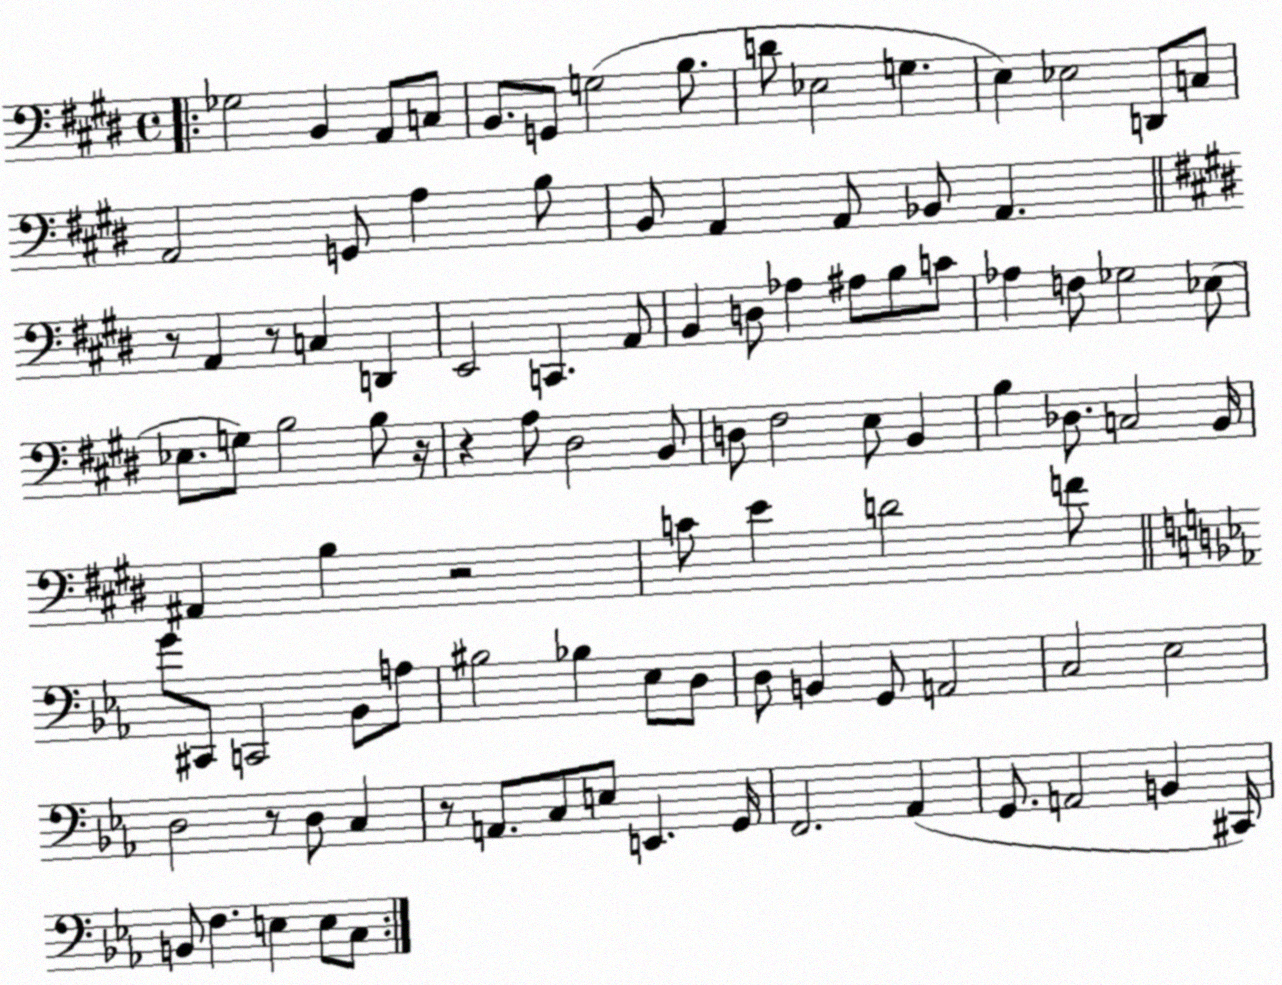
X:1
T:
M:C
L:1/8
K:E clef=bass
|: _G,4 B,,2 A,, =C, | B,,3/2 =G,, (=G,4 B,3/2 | =D _E,4 =G,3 | E,2) _E,4 =D,, =C, |
A,,4 =G,, A,2 B, | B,, A,,2 A,, _B,, A,,3 ||
K:E clef=bass
z A,,2 z =C,2 =D,,2 | E,,4 =C,,3 A,, | B,,2 =D, _A,2 ^A, B, =C | _A,2 =F, _G,4 (_E, |
_E,3/2 =G,) B,4 B, z/2 | z2 A, D,4 B,, | =D, F,4 E, B,,2 | B,2 _D,3/2 =C,4 B,,/2 |
^A,,2 B,2 z4 | =C E2 =D4 =F ||
K:Cm clef=bass
G ^C,, =C,,4 B,, =A, | ^B,4 _B,2 E, D, | D, =B,,2 G,, =A,,4 | C,4 E,4 |
D,4 z D, C,2 | z =A,,3/2 C, =E, =E,,3 G,,/2 | F,,6 (A,,2 | G,,3/2 =A,,4 =B,,2 ^C,,/2) |
=B,, F,3 =E,2 =E, C, :|